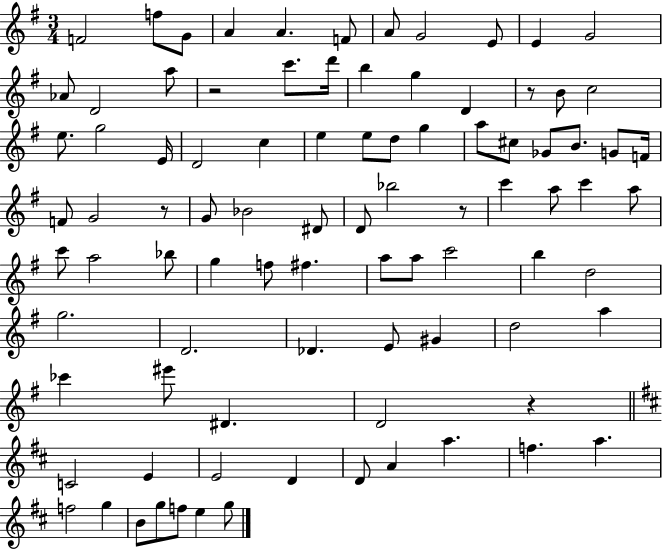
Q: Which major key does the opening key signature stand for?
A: G major